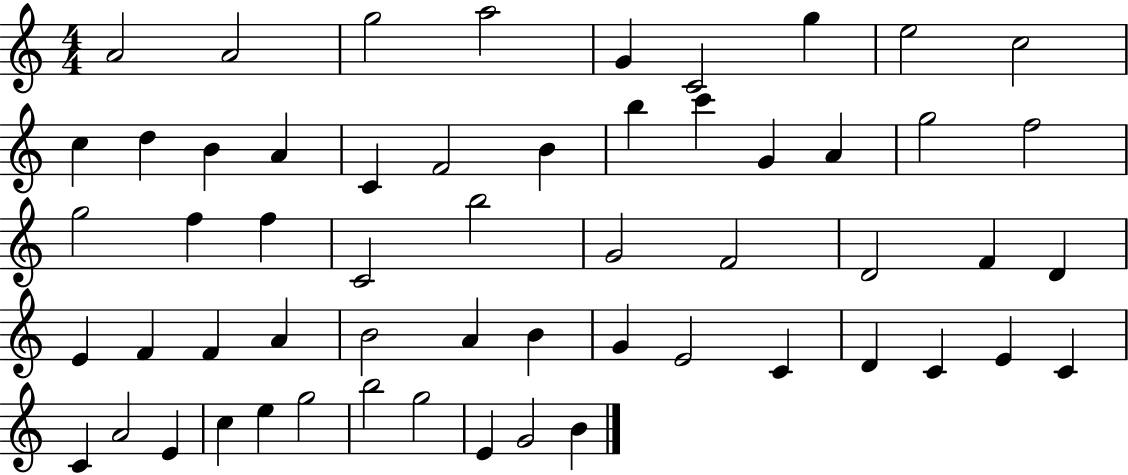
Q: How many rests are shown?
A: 0